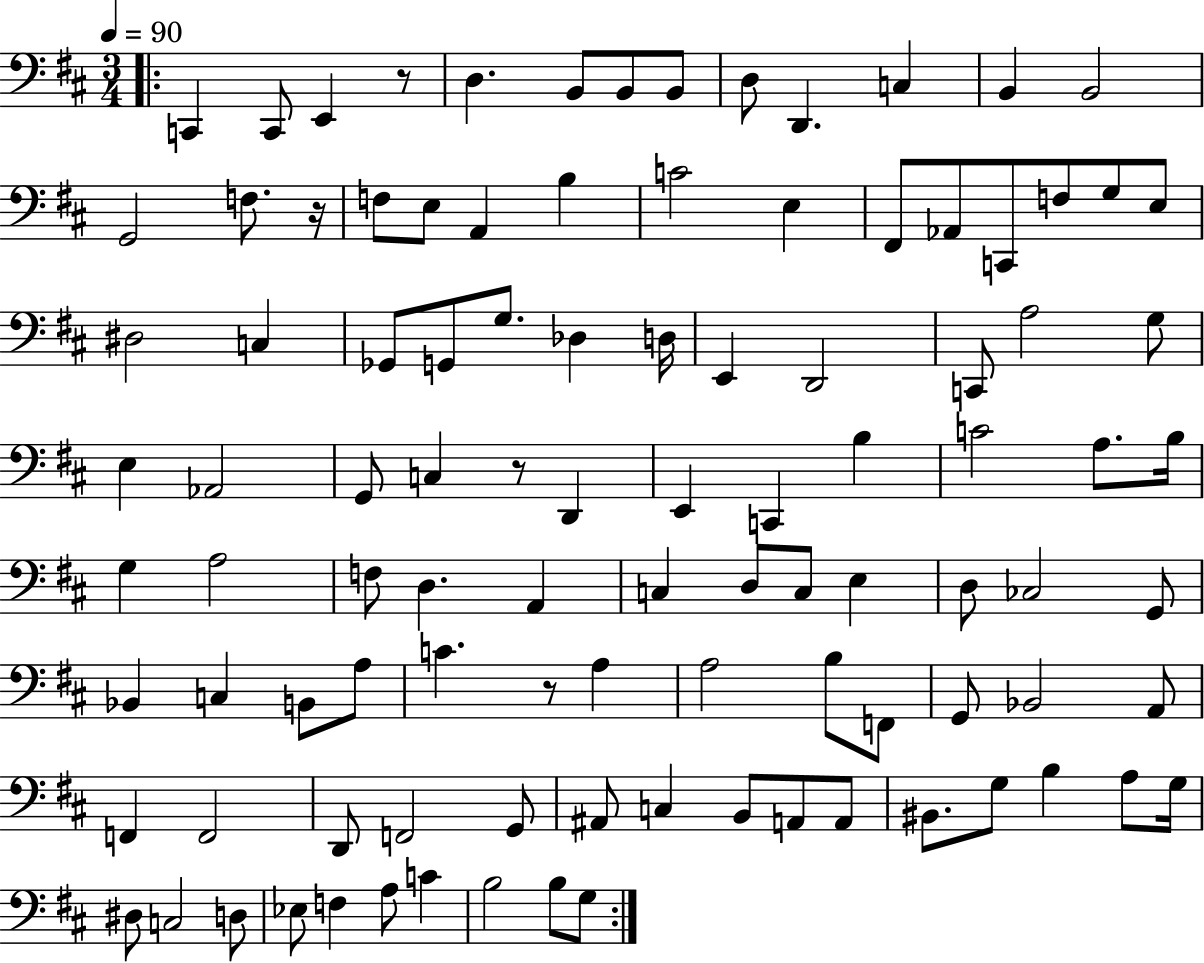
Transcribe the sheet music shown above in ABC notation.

X:1
T:
M:3/4
L:1/8
Q:1/4=90
K:D clef=bass
|: =C,,2 =C,, E,,2 z | D,3 B,, B,, B,, | D, D,,3 =C,2 | B,,2 B,,4 |
G,,4 =F,3/2 z/2 | =F, E, A,,2 B,2 | =C4 E,2 | F,, _A,, =C,, =F, G, E, |
^D,4 =C,2 | _G,, =G,, =G,3/2 _D,2 =D,/2 | E,,2 D,,4 | =C,, A,4 G, |
E,2 _A,,4 | G,, =C,2 z D,,2 | E,,2 =C,,2 B,2 | =C4 A,3/2 B,/2 |
G,2 A,4 | =F, D,3 A,,2 | =C,2 D, =C, E,2 | D, _C,4 G,, |
_B,,2 =C,2 =B,, A, | =C3 z A,2 | A,4 B, =F,, | G,, _B,,4 A,, |
=F,,2 =F,,4 | D,, =F,,4 G,, | ^A,, =C,2 B,, =A,, =A,, | ^B,,3/2 G, =B,2 A, G,/2 |
^D, =C,4 =D, | _E, =F,2 A, =C2 | B,4 B, G, :|